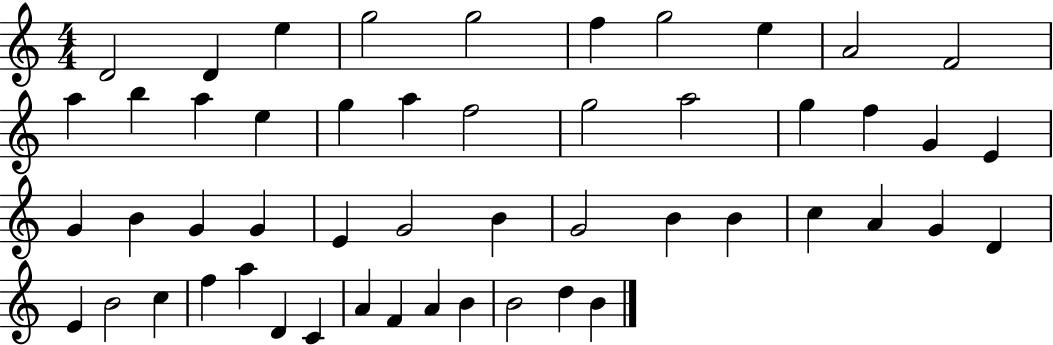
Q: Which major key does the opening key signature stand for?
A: C major